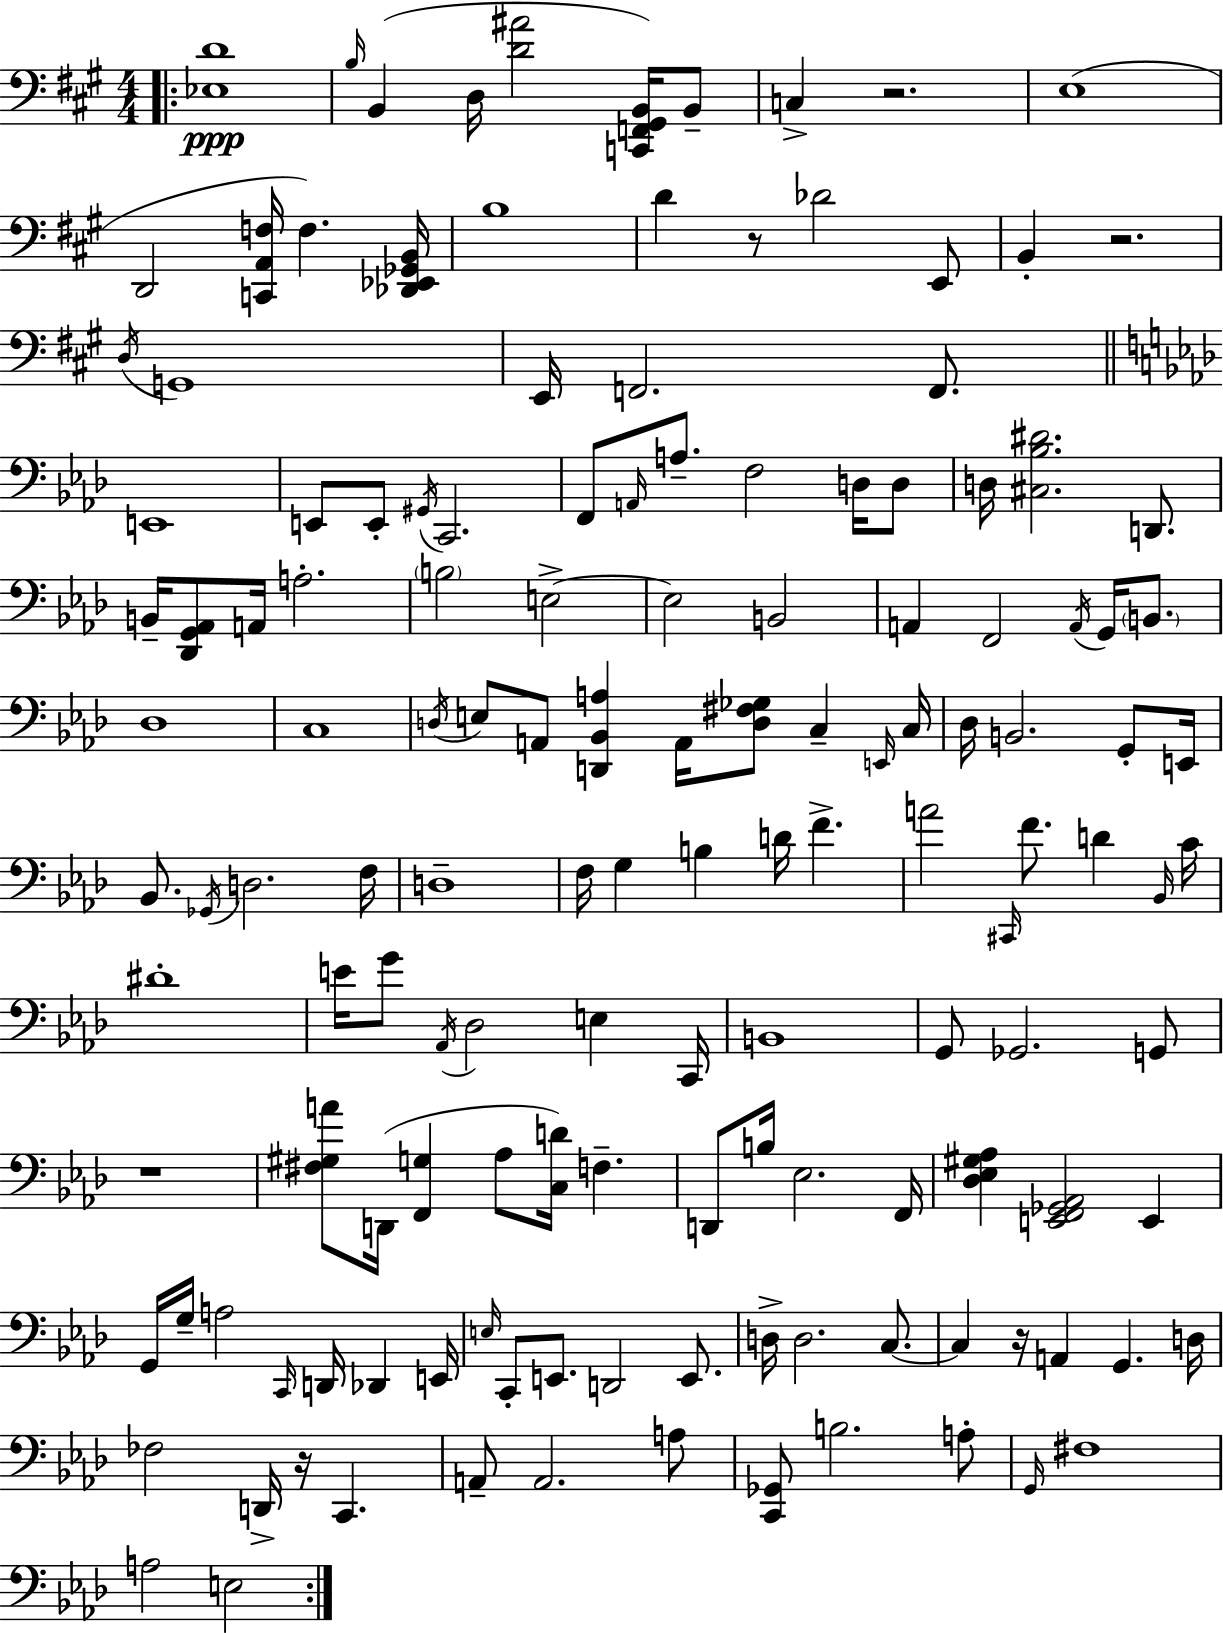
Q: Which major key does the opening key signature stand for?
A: A major